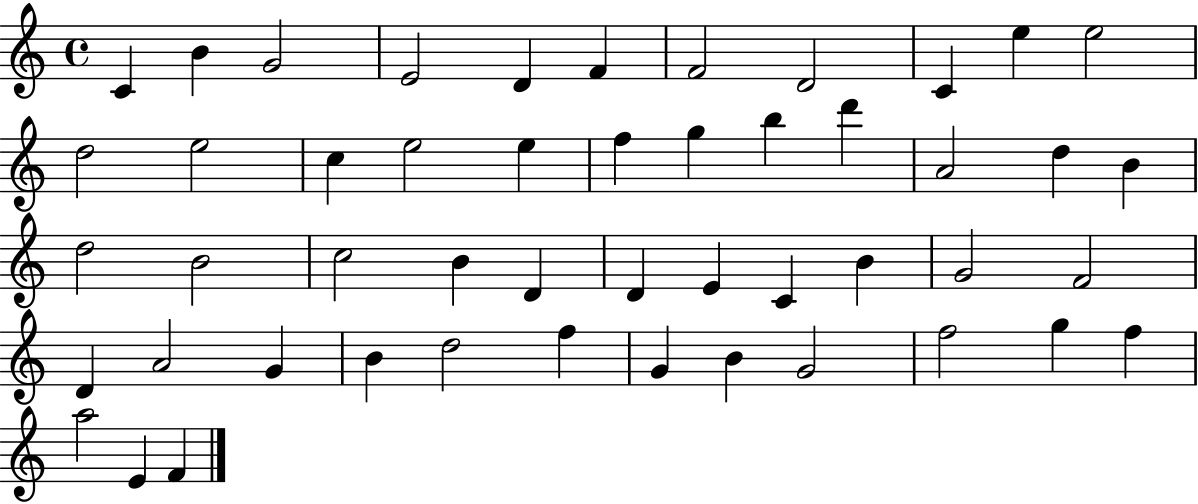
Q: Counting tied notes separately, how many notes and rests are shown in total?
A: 49